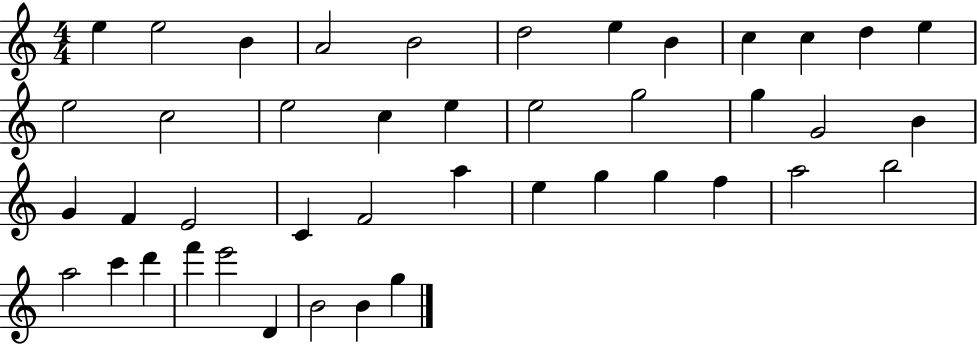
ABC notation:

X:1
T:
M:4/4
L:1/8
K:C
e2 e4 B2 | A4 B4 | d4 e2 B2 | c2 c2 d2 e2 |
e4 c4 | e4 c2 e2 | e4 g4 | g2 G4 B2 |
G2 F2 E4 | C2 F4 a2 | e2 g2 g2 f2 | a4 b4 |
a4 c'2 d'2 | f'2 e'4 D2 | B4 B2 g2 |]